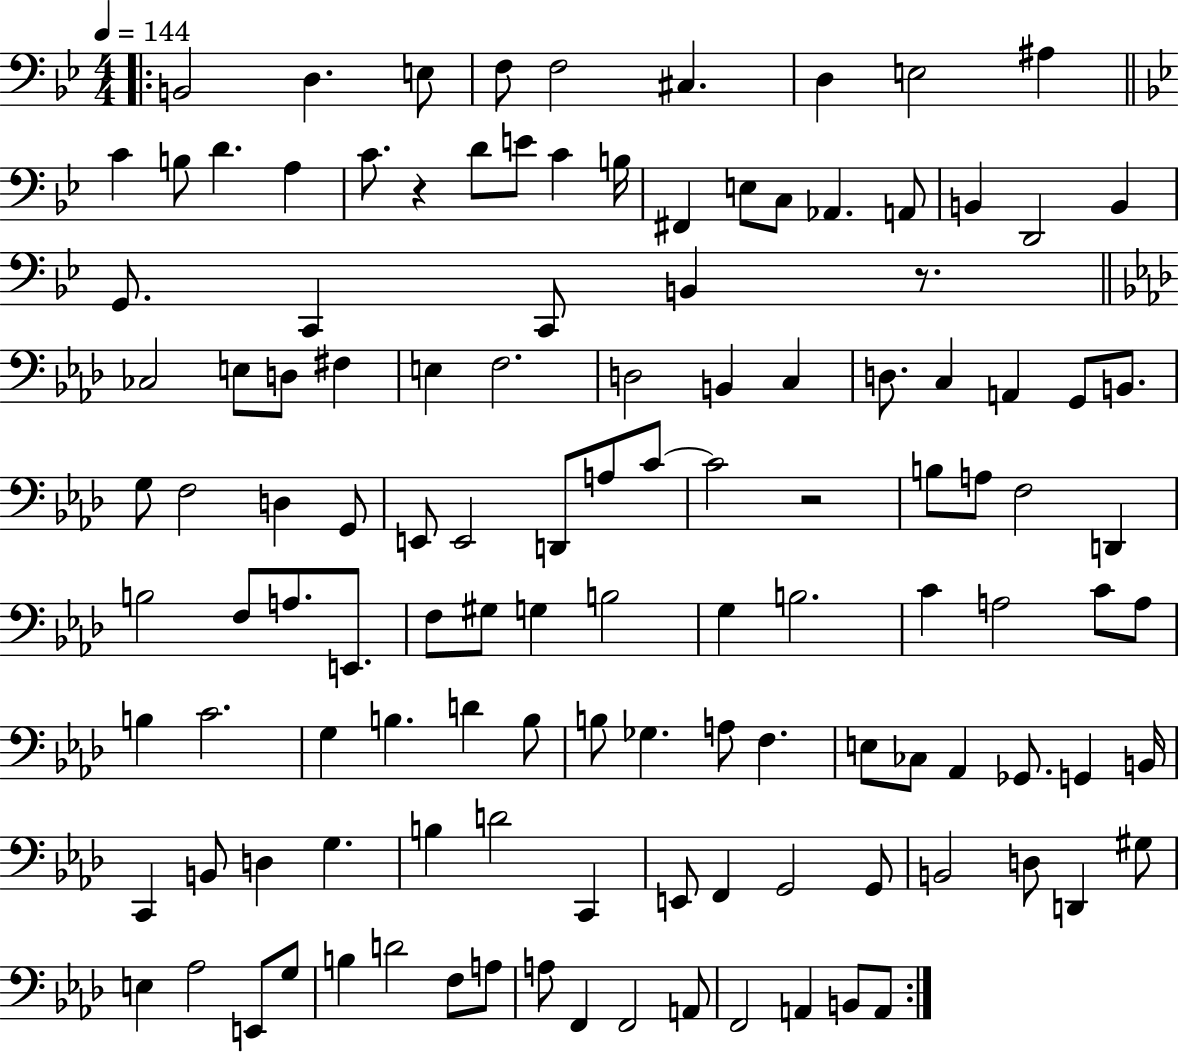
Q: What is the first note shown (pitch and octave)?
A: B2